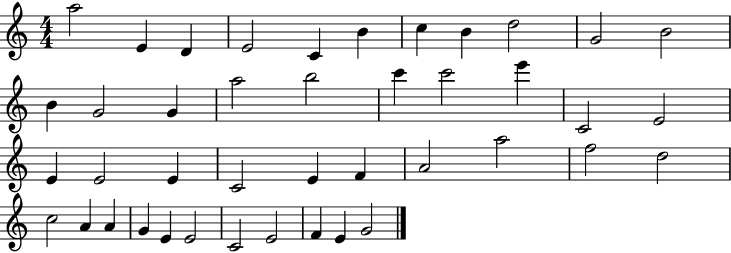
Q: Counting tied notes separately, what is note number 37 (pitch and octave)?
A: E4